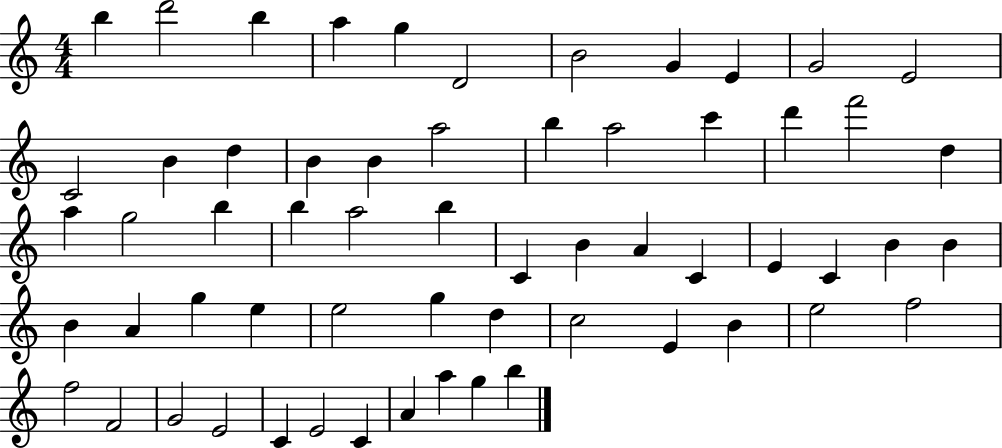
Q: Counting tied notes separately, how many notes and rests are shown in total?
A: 60